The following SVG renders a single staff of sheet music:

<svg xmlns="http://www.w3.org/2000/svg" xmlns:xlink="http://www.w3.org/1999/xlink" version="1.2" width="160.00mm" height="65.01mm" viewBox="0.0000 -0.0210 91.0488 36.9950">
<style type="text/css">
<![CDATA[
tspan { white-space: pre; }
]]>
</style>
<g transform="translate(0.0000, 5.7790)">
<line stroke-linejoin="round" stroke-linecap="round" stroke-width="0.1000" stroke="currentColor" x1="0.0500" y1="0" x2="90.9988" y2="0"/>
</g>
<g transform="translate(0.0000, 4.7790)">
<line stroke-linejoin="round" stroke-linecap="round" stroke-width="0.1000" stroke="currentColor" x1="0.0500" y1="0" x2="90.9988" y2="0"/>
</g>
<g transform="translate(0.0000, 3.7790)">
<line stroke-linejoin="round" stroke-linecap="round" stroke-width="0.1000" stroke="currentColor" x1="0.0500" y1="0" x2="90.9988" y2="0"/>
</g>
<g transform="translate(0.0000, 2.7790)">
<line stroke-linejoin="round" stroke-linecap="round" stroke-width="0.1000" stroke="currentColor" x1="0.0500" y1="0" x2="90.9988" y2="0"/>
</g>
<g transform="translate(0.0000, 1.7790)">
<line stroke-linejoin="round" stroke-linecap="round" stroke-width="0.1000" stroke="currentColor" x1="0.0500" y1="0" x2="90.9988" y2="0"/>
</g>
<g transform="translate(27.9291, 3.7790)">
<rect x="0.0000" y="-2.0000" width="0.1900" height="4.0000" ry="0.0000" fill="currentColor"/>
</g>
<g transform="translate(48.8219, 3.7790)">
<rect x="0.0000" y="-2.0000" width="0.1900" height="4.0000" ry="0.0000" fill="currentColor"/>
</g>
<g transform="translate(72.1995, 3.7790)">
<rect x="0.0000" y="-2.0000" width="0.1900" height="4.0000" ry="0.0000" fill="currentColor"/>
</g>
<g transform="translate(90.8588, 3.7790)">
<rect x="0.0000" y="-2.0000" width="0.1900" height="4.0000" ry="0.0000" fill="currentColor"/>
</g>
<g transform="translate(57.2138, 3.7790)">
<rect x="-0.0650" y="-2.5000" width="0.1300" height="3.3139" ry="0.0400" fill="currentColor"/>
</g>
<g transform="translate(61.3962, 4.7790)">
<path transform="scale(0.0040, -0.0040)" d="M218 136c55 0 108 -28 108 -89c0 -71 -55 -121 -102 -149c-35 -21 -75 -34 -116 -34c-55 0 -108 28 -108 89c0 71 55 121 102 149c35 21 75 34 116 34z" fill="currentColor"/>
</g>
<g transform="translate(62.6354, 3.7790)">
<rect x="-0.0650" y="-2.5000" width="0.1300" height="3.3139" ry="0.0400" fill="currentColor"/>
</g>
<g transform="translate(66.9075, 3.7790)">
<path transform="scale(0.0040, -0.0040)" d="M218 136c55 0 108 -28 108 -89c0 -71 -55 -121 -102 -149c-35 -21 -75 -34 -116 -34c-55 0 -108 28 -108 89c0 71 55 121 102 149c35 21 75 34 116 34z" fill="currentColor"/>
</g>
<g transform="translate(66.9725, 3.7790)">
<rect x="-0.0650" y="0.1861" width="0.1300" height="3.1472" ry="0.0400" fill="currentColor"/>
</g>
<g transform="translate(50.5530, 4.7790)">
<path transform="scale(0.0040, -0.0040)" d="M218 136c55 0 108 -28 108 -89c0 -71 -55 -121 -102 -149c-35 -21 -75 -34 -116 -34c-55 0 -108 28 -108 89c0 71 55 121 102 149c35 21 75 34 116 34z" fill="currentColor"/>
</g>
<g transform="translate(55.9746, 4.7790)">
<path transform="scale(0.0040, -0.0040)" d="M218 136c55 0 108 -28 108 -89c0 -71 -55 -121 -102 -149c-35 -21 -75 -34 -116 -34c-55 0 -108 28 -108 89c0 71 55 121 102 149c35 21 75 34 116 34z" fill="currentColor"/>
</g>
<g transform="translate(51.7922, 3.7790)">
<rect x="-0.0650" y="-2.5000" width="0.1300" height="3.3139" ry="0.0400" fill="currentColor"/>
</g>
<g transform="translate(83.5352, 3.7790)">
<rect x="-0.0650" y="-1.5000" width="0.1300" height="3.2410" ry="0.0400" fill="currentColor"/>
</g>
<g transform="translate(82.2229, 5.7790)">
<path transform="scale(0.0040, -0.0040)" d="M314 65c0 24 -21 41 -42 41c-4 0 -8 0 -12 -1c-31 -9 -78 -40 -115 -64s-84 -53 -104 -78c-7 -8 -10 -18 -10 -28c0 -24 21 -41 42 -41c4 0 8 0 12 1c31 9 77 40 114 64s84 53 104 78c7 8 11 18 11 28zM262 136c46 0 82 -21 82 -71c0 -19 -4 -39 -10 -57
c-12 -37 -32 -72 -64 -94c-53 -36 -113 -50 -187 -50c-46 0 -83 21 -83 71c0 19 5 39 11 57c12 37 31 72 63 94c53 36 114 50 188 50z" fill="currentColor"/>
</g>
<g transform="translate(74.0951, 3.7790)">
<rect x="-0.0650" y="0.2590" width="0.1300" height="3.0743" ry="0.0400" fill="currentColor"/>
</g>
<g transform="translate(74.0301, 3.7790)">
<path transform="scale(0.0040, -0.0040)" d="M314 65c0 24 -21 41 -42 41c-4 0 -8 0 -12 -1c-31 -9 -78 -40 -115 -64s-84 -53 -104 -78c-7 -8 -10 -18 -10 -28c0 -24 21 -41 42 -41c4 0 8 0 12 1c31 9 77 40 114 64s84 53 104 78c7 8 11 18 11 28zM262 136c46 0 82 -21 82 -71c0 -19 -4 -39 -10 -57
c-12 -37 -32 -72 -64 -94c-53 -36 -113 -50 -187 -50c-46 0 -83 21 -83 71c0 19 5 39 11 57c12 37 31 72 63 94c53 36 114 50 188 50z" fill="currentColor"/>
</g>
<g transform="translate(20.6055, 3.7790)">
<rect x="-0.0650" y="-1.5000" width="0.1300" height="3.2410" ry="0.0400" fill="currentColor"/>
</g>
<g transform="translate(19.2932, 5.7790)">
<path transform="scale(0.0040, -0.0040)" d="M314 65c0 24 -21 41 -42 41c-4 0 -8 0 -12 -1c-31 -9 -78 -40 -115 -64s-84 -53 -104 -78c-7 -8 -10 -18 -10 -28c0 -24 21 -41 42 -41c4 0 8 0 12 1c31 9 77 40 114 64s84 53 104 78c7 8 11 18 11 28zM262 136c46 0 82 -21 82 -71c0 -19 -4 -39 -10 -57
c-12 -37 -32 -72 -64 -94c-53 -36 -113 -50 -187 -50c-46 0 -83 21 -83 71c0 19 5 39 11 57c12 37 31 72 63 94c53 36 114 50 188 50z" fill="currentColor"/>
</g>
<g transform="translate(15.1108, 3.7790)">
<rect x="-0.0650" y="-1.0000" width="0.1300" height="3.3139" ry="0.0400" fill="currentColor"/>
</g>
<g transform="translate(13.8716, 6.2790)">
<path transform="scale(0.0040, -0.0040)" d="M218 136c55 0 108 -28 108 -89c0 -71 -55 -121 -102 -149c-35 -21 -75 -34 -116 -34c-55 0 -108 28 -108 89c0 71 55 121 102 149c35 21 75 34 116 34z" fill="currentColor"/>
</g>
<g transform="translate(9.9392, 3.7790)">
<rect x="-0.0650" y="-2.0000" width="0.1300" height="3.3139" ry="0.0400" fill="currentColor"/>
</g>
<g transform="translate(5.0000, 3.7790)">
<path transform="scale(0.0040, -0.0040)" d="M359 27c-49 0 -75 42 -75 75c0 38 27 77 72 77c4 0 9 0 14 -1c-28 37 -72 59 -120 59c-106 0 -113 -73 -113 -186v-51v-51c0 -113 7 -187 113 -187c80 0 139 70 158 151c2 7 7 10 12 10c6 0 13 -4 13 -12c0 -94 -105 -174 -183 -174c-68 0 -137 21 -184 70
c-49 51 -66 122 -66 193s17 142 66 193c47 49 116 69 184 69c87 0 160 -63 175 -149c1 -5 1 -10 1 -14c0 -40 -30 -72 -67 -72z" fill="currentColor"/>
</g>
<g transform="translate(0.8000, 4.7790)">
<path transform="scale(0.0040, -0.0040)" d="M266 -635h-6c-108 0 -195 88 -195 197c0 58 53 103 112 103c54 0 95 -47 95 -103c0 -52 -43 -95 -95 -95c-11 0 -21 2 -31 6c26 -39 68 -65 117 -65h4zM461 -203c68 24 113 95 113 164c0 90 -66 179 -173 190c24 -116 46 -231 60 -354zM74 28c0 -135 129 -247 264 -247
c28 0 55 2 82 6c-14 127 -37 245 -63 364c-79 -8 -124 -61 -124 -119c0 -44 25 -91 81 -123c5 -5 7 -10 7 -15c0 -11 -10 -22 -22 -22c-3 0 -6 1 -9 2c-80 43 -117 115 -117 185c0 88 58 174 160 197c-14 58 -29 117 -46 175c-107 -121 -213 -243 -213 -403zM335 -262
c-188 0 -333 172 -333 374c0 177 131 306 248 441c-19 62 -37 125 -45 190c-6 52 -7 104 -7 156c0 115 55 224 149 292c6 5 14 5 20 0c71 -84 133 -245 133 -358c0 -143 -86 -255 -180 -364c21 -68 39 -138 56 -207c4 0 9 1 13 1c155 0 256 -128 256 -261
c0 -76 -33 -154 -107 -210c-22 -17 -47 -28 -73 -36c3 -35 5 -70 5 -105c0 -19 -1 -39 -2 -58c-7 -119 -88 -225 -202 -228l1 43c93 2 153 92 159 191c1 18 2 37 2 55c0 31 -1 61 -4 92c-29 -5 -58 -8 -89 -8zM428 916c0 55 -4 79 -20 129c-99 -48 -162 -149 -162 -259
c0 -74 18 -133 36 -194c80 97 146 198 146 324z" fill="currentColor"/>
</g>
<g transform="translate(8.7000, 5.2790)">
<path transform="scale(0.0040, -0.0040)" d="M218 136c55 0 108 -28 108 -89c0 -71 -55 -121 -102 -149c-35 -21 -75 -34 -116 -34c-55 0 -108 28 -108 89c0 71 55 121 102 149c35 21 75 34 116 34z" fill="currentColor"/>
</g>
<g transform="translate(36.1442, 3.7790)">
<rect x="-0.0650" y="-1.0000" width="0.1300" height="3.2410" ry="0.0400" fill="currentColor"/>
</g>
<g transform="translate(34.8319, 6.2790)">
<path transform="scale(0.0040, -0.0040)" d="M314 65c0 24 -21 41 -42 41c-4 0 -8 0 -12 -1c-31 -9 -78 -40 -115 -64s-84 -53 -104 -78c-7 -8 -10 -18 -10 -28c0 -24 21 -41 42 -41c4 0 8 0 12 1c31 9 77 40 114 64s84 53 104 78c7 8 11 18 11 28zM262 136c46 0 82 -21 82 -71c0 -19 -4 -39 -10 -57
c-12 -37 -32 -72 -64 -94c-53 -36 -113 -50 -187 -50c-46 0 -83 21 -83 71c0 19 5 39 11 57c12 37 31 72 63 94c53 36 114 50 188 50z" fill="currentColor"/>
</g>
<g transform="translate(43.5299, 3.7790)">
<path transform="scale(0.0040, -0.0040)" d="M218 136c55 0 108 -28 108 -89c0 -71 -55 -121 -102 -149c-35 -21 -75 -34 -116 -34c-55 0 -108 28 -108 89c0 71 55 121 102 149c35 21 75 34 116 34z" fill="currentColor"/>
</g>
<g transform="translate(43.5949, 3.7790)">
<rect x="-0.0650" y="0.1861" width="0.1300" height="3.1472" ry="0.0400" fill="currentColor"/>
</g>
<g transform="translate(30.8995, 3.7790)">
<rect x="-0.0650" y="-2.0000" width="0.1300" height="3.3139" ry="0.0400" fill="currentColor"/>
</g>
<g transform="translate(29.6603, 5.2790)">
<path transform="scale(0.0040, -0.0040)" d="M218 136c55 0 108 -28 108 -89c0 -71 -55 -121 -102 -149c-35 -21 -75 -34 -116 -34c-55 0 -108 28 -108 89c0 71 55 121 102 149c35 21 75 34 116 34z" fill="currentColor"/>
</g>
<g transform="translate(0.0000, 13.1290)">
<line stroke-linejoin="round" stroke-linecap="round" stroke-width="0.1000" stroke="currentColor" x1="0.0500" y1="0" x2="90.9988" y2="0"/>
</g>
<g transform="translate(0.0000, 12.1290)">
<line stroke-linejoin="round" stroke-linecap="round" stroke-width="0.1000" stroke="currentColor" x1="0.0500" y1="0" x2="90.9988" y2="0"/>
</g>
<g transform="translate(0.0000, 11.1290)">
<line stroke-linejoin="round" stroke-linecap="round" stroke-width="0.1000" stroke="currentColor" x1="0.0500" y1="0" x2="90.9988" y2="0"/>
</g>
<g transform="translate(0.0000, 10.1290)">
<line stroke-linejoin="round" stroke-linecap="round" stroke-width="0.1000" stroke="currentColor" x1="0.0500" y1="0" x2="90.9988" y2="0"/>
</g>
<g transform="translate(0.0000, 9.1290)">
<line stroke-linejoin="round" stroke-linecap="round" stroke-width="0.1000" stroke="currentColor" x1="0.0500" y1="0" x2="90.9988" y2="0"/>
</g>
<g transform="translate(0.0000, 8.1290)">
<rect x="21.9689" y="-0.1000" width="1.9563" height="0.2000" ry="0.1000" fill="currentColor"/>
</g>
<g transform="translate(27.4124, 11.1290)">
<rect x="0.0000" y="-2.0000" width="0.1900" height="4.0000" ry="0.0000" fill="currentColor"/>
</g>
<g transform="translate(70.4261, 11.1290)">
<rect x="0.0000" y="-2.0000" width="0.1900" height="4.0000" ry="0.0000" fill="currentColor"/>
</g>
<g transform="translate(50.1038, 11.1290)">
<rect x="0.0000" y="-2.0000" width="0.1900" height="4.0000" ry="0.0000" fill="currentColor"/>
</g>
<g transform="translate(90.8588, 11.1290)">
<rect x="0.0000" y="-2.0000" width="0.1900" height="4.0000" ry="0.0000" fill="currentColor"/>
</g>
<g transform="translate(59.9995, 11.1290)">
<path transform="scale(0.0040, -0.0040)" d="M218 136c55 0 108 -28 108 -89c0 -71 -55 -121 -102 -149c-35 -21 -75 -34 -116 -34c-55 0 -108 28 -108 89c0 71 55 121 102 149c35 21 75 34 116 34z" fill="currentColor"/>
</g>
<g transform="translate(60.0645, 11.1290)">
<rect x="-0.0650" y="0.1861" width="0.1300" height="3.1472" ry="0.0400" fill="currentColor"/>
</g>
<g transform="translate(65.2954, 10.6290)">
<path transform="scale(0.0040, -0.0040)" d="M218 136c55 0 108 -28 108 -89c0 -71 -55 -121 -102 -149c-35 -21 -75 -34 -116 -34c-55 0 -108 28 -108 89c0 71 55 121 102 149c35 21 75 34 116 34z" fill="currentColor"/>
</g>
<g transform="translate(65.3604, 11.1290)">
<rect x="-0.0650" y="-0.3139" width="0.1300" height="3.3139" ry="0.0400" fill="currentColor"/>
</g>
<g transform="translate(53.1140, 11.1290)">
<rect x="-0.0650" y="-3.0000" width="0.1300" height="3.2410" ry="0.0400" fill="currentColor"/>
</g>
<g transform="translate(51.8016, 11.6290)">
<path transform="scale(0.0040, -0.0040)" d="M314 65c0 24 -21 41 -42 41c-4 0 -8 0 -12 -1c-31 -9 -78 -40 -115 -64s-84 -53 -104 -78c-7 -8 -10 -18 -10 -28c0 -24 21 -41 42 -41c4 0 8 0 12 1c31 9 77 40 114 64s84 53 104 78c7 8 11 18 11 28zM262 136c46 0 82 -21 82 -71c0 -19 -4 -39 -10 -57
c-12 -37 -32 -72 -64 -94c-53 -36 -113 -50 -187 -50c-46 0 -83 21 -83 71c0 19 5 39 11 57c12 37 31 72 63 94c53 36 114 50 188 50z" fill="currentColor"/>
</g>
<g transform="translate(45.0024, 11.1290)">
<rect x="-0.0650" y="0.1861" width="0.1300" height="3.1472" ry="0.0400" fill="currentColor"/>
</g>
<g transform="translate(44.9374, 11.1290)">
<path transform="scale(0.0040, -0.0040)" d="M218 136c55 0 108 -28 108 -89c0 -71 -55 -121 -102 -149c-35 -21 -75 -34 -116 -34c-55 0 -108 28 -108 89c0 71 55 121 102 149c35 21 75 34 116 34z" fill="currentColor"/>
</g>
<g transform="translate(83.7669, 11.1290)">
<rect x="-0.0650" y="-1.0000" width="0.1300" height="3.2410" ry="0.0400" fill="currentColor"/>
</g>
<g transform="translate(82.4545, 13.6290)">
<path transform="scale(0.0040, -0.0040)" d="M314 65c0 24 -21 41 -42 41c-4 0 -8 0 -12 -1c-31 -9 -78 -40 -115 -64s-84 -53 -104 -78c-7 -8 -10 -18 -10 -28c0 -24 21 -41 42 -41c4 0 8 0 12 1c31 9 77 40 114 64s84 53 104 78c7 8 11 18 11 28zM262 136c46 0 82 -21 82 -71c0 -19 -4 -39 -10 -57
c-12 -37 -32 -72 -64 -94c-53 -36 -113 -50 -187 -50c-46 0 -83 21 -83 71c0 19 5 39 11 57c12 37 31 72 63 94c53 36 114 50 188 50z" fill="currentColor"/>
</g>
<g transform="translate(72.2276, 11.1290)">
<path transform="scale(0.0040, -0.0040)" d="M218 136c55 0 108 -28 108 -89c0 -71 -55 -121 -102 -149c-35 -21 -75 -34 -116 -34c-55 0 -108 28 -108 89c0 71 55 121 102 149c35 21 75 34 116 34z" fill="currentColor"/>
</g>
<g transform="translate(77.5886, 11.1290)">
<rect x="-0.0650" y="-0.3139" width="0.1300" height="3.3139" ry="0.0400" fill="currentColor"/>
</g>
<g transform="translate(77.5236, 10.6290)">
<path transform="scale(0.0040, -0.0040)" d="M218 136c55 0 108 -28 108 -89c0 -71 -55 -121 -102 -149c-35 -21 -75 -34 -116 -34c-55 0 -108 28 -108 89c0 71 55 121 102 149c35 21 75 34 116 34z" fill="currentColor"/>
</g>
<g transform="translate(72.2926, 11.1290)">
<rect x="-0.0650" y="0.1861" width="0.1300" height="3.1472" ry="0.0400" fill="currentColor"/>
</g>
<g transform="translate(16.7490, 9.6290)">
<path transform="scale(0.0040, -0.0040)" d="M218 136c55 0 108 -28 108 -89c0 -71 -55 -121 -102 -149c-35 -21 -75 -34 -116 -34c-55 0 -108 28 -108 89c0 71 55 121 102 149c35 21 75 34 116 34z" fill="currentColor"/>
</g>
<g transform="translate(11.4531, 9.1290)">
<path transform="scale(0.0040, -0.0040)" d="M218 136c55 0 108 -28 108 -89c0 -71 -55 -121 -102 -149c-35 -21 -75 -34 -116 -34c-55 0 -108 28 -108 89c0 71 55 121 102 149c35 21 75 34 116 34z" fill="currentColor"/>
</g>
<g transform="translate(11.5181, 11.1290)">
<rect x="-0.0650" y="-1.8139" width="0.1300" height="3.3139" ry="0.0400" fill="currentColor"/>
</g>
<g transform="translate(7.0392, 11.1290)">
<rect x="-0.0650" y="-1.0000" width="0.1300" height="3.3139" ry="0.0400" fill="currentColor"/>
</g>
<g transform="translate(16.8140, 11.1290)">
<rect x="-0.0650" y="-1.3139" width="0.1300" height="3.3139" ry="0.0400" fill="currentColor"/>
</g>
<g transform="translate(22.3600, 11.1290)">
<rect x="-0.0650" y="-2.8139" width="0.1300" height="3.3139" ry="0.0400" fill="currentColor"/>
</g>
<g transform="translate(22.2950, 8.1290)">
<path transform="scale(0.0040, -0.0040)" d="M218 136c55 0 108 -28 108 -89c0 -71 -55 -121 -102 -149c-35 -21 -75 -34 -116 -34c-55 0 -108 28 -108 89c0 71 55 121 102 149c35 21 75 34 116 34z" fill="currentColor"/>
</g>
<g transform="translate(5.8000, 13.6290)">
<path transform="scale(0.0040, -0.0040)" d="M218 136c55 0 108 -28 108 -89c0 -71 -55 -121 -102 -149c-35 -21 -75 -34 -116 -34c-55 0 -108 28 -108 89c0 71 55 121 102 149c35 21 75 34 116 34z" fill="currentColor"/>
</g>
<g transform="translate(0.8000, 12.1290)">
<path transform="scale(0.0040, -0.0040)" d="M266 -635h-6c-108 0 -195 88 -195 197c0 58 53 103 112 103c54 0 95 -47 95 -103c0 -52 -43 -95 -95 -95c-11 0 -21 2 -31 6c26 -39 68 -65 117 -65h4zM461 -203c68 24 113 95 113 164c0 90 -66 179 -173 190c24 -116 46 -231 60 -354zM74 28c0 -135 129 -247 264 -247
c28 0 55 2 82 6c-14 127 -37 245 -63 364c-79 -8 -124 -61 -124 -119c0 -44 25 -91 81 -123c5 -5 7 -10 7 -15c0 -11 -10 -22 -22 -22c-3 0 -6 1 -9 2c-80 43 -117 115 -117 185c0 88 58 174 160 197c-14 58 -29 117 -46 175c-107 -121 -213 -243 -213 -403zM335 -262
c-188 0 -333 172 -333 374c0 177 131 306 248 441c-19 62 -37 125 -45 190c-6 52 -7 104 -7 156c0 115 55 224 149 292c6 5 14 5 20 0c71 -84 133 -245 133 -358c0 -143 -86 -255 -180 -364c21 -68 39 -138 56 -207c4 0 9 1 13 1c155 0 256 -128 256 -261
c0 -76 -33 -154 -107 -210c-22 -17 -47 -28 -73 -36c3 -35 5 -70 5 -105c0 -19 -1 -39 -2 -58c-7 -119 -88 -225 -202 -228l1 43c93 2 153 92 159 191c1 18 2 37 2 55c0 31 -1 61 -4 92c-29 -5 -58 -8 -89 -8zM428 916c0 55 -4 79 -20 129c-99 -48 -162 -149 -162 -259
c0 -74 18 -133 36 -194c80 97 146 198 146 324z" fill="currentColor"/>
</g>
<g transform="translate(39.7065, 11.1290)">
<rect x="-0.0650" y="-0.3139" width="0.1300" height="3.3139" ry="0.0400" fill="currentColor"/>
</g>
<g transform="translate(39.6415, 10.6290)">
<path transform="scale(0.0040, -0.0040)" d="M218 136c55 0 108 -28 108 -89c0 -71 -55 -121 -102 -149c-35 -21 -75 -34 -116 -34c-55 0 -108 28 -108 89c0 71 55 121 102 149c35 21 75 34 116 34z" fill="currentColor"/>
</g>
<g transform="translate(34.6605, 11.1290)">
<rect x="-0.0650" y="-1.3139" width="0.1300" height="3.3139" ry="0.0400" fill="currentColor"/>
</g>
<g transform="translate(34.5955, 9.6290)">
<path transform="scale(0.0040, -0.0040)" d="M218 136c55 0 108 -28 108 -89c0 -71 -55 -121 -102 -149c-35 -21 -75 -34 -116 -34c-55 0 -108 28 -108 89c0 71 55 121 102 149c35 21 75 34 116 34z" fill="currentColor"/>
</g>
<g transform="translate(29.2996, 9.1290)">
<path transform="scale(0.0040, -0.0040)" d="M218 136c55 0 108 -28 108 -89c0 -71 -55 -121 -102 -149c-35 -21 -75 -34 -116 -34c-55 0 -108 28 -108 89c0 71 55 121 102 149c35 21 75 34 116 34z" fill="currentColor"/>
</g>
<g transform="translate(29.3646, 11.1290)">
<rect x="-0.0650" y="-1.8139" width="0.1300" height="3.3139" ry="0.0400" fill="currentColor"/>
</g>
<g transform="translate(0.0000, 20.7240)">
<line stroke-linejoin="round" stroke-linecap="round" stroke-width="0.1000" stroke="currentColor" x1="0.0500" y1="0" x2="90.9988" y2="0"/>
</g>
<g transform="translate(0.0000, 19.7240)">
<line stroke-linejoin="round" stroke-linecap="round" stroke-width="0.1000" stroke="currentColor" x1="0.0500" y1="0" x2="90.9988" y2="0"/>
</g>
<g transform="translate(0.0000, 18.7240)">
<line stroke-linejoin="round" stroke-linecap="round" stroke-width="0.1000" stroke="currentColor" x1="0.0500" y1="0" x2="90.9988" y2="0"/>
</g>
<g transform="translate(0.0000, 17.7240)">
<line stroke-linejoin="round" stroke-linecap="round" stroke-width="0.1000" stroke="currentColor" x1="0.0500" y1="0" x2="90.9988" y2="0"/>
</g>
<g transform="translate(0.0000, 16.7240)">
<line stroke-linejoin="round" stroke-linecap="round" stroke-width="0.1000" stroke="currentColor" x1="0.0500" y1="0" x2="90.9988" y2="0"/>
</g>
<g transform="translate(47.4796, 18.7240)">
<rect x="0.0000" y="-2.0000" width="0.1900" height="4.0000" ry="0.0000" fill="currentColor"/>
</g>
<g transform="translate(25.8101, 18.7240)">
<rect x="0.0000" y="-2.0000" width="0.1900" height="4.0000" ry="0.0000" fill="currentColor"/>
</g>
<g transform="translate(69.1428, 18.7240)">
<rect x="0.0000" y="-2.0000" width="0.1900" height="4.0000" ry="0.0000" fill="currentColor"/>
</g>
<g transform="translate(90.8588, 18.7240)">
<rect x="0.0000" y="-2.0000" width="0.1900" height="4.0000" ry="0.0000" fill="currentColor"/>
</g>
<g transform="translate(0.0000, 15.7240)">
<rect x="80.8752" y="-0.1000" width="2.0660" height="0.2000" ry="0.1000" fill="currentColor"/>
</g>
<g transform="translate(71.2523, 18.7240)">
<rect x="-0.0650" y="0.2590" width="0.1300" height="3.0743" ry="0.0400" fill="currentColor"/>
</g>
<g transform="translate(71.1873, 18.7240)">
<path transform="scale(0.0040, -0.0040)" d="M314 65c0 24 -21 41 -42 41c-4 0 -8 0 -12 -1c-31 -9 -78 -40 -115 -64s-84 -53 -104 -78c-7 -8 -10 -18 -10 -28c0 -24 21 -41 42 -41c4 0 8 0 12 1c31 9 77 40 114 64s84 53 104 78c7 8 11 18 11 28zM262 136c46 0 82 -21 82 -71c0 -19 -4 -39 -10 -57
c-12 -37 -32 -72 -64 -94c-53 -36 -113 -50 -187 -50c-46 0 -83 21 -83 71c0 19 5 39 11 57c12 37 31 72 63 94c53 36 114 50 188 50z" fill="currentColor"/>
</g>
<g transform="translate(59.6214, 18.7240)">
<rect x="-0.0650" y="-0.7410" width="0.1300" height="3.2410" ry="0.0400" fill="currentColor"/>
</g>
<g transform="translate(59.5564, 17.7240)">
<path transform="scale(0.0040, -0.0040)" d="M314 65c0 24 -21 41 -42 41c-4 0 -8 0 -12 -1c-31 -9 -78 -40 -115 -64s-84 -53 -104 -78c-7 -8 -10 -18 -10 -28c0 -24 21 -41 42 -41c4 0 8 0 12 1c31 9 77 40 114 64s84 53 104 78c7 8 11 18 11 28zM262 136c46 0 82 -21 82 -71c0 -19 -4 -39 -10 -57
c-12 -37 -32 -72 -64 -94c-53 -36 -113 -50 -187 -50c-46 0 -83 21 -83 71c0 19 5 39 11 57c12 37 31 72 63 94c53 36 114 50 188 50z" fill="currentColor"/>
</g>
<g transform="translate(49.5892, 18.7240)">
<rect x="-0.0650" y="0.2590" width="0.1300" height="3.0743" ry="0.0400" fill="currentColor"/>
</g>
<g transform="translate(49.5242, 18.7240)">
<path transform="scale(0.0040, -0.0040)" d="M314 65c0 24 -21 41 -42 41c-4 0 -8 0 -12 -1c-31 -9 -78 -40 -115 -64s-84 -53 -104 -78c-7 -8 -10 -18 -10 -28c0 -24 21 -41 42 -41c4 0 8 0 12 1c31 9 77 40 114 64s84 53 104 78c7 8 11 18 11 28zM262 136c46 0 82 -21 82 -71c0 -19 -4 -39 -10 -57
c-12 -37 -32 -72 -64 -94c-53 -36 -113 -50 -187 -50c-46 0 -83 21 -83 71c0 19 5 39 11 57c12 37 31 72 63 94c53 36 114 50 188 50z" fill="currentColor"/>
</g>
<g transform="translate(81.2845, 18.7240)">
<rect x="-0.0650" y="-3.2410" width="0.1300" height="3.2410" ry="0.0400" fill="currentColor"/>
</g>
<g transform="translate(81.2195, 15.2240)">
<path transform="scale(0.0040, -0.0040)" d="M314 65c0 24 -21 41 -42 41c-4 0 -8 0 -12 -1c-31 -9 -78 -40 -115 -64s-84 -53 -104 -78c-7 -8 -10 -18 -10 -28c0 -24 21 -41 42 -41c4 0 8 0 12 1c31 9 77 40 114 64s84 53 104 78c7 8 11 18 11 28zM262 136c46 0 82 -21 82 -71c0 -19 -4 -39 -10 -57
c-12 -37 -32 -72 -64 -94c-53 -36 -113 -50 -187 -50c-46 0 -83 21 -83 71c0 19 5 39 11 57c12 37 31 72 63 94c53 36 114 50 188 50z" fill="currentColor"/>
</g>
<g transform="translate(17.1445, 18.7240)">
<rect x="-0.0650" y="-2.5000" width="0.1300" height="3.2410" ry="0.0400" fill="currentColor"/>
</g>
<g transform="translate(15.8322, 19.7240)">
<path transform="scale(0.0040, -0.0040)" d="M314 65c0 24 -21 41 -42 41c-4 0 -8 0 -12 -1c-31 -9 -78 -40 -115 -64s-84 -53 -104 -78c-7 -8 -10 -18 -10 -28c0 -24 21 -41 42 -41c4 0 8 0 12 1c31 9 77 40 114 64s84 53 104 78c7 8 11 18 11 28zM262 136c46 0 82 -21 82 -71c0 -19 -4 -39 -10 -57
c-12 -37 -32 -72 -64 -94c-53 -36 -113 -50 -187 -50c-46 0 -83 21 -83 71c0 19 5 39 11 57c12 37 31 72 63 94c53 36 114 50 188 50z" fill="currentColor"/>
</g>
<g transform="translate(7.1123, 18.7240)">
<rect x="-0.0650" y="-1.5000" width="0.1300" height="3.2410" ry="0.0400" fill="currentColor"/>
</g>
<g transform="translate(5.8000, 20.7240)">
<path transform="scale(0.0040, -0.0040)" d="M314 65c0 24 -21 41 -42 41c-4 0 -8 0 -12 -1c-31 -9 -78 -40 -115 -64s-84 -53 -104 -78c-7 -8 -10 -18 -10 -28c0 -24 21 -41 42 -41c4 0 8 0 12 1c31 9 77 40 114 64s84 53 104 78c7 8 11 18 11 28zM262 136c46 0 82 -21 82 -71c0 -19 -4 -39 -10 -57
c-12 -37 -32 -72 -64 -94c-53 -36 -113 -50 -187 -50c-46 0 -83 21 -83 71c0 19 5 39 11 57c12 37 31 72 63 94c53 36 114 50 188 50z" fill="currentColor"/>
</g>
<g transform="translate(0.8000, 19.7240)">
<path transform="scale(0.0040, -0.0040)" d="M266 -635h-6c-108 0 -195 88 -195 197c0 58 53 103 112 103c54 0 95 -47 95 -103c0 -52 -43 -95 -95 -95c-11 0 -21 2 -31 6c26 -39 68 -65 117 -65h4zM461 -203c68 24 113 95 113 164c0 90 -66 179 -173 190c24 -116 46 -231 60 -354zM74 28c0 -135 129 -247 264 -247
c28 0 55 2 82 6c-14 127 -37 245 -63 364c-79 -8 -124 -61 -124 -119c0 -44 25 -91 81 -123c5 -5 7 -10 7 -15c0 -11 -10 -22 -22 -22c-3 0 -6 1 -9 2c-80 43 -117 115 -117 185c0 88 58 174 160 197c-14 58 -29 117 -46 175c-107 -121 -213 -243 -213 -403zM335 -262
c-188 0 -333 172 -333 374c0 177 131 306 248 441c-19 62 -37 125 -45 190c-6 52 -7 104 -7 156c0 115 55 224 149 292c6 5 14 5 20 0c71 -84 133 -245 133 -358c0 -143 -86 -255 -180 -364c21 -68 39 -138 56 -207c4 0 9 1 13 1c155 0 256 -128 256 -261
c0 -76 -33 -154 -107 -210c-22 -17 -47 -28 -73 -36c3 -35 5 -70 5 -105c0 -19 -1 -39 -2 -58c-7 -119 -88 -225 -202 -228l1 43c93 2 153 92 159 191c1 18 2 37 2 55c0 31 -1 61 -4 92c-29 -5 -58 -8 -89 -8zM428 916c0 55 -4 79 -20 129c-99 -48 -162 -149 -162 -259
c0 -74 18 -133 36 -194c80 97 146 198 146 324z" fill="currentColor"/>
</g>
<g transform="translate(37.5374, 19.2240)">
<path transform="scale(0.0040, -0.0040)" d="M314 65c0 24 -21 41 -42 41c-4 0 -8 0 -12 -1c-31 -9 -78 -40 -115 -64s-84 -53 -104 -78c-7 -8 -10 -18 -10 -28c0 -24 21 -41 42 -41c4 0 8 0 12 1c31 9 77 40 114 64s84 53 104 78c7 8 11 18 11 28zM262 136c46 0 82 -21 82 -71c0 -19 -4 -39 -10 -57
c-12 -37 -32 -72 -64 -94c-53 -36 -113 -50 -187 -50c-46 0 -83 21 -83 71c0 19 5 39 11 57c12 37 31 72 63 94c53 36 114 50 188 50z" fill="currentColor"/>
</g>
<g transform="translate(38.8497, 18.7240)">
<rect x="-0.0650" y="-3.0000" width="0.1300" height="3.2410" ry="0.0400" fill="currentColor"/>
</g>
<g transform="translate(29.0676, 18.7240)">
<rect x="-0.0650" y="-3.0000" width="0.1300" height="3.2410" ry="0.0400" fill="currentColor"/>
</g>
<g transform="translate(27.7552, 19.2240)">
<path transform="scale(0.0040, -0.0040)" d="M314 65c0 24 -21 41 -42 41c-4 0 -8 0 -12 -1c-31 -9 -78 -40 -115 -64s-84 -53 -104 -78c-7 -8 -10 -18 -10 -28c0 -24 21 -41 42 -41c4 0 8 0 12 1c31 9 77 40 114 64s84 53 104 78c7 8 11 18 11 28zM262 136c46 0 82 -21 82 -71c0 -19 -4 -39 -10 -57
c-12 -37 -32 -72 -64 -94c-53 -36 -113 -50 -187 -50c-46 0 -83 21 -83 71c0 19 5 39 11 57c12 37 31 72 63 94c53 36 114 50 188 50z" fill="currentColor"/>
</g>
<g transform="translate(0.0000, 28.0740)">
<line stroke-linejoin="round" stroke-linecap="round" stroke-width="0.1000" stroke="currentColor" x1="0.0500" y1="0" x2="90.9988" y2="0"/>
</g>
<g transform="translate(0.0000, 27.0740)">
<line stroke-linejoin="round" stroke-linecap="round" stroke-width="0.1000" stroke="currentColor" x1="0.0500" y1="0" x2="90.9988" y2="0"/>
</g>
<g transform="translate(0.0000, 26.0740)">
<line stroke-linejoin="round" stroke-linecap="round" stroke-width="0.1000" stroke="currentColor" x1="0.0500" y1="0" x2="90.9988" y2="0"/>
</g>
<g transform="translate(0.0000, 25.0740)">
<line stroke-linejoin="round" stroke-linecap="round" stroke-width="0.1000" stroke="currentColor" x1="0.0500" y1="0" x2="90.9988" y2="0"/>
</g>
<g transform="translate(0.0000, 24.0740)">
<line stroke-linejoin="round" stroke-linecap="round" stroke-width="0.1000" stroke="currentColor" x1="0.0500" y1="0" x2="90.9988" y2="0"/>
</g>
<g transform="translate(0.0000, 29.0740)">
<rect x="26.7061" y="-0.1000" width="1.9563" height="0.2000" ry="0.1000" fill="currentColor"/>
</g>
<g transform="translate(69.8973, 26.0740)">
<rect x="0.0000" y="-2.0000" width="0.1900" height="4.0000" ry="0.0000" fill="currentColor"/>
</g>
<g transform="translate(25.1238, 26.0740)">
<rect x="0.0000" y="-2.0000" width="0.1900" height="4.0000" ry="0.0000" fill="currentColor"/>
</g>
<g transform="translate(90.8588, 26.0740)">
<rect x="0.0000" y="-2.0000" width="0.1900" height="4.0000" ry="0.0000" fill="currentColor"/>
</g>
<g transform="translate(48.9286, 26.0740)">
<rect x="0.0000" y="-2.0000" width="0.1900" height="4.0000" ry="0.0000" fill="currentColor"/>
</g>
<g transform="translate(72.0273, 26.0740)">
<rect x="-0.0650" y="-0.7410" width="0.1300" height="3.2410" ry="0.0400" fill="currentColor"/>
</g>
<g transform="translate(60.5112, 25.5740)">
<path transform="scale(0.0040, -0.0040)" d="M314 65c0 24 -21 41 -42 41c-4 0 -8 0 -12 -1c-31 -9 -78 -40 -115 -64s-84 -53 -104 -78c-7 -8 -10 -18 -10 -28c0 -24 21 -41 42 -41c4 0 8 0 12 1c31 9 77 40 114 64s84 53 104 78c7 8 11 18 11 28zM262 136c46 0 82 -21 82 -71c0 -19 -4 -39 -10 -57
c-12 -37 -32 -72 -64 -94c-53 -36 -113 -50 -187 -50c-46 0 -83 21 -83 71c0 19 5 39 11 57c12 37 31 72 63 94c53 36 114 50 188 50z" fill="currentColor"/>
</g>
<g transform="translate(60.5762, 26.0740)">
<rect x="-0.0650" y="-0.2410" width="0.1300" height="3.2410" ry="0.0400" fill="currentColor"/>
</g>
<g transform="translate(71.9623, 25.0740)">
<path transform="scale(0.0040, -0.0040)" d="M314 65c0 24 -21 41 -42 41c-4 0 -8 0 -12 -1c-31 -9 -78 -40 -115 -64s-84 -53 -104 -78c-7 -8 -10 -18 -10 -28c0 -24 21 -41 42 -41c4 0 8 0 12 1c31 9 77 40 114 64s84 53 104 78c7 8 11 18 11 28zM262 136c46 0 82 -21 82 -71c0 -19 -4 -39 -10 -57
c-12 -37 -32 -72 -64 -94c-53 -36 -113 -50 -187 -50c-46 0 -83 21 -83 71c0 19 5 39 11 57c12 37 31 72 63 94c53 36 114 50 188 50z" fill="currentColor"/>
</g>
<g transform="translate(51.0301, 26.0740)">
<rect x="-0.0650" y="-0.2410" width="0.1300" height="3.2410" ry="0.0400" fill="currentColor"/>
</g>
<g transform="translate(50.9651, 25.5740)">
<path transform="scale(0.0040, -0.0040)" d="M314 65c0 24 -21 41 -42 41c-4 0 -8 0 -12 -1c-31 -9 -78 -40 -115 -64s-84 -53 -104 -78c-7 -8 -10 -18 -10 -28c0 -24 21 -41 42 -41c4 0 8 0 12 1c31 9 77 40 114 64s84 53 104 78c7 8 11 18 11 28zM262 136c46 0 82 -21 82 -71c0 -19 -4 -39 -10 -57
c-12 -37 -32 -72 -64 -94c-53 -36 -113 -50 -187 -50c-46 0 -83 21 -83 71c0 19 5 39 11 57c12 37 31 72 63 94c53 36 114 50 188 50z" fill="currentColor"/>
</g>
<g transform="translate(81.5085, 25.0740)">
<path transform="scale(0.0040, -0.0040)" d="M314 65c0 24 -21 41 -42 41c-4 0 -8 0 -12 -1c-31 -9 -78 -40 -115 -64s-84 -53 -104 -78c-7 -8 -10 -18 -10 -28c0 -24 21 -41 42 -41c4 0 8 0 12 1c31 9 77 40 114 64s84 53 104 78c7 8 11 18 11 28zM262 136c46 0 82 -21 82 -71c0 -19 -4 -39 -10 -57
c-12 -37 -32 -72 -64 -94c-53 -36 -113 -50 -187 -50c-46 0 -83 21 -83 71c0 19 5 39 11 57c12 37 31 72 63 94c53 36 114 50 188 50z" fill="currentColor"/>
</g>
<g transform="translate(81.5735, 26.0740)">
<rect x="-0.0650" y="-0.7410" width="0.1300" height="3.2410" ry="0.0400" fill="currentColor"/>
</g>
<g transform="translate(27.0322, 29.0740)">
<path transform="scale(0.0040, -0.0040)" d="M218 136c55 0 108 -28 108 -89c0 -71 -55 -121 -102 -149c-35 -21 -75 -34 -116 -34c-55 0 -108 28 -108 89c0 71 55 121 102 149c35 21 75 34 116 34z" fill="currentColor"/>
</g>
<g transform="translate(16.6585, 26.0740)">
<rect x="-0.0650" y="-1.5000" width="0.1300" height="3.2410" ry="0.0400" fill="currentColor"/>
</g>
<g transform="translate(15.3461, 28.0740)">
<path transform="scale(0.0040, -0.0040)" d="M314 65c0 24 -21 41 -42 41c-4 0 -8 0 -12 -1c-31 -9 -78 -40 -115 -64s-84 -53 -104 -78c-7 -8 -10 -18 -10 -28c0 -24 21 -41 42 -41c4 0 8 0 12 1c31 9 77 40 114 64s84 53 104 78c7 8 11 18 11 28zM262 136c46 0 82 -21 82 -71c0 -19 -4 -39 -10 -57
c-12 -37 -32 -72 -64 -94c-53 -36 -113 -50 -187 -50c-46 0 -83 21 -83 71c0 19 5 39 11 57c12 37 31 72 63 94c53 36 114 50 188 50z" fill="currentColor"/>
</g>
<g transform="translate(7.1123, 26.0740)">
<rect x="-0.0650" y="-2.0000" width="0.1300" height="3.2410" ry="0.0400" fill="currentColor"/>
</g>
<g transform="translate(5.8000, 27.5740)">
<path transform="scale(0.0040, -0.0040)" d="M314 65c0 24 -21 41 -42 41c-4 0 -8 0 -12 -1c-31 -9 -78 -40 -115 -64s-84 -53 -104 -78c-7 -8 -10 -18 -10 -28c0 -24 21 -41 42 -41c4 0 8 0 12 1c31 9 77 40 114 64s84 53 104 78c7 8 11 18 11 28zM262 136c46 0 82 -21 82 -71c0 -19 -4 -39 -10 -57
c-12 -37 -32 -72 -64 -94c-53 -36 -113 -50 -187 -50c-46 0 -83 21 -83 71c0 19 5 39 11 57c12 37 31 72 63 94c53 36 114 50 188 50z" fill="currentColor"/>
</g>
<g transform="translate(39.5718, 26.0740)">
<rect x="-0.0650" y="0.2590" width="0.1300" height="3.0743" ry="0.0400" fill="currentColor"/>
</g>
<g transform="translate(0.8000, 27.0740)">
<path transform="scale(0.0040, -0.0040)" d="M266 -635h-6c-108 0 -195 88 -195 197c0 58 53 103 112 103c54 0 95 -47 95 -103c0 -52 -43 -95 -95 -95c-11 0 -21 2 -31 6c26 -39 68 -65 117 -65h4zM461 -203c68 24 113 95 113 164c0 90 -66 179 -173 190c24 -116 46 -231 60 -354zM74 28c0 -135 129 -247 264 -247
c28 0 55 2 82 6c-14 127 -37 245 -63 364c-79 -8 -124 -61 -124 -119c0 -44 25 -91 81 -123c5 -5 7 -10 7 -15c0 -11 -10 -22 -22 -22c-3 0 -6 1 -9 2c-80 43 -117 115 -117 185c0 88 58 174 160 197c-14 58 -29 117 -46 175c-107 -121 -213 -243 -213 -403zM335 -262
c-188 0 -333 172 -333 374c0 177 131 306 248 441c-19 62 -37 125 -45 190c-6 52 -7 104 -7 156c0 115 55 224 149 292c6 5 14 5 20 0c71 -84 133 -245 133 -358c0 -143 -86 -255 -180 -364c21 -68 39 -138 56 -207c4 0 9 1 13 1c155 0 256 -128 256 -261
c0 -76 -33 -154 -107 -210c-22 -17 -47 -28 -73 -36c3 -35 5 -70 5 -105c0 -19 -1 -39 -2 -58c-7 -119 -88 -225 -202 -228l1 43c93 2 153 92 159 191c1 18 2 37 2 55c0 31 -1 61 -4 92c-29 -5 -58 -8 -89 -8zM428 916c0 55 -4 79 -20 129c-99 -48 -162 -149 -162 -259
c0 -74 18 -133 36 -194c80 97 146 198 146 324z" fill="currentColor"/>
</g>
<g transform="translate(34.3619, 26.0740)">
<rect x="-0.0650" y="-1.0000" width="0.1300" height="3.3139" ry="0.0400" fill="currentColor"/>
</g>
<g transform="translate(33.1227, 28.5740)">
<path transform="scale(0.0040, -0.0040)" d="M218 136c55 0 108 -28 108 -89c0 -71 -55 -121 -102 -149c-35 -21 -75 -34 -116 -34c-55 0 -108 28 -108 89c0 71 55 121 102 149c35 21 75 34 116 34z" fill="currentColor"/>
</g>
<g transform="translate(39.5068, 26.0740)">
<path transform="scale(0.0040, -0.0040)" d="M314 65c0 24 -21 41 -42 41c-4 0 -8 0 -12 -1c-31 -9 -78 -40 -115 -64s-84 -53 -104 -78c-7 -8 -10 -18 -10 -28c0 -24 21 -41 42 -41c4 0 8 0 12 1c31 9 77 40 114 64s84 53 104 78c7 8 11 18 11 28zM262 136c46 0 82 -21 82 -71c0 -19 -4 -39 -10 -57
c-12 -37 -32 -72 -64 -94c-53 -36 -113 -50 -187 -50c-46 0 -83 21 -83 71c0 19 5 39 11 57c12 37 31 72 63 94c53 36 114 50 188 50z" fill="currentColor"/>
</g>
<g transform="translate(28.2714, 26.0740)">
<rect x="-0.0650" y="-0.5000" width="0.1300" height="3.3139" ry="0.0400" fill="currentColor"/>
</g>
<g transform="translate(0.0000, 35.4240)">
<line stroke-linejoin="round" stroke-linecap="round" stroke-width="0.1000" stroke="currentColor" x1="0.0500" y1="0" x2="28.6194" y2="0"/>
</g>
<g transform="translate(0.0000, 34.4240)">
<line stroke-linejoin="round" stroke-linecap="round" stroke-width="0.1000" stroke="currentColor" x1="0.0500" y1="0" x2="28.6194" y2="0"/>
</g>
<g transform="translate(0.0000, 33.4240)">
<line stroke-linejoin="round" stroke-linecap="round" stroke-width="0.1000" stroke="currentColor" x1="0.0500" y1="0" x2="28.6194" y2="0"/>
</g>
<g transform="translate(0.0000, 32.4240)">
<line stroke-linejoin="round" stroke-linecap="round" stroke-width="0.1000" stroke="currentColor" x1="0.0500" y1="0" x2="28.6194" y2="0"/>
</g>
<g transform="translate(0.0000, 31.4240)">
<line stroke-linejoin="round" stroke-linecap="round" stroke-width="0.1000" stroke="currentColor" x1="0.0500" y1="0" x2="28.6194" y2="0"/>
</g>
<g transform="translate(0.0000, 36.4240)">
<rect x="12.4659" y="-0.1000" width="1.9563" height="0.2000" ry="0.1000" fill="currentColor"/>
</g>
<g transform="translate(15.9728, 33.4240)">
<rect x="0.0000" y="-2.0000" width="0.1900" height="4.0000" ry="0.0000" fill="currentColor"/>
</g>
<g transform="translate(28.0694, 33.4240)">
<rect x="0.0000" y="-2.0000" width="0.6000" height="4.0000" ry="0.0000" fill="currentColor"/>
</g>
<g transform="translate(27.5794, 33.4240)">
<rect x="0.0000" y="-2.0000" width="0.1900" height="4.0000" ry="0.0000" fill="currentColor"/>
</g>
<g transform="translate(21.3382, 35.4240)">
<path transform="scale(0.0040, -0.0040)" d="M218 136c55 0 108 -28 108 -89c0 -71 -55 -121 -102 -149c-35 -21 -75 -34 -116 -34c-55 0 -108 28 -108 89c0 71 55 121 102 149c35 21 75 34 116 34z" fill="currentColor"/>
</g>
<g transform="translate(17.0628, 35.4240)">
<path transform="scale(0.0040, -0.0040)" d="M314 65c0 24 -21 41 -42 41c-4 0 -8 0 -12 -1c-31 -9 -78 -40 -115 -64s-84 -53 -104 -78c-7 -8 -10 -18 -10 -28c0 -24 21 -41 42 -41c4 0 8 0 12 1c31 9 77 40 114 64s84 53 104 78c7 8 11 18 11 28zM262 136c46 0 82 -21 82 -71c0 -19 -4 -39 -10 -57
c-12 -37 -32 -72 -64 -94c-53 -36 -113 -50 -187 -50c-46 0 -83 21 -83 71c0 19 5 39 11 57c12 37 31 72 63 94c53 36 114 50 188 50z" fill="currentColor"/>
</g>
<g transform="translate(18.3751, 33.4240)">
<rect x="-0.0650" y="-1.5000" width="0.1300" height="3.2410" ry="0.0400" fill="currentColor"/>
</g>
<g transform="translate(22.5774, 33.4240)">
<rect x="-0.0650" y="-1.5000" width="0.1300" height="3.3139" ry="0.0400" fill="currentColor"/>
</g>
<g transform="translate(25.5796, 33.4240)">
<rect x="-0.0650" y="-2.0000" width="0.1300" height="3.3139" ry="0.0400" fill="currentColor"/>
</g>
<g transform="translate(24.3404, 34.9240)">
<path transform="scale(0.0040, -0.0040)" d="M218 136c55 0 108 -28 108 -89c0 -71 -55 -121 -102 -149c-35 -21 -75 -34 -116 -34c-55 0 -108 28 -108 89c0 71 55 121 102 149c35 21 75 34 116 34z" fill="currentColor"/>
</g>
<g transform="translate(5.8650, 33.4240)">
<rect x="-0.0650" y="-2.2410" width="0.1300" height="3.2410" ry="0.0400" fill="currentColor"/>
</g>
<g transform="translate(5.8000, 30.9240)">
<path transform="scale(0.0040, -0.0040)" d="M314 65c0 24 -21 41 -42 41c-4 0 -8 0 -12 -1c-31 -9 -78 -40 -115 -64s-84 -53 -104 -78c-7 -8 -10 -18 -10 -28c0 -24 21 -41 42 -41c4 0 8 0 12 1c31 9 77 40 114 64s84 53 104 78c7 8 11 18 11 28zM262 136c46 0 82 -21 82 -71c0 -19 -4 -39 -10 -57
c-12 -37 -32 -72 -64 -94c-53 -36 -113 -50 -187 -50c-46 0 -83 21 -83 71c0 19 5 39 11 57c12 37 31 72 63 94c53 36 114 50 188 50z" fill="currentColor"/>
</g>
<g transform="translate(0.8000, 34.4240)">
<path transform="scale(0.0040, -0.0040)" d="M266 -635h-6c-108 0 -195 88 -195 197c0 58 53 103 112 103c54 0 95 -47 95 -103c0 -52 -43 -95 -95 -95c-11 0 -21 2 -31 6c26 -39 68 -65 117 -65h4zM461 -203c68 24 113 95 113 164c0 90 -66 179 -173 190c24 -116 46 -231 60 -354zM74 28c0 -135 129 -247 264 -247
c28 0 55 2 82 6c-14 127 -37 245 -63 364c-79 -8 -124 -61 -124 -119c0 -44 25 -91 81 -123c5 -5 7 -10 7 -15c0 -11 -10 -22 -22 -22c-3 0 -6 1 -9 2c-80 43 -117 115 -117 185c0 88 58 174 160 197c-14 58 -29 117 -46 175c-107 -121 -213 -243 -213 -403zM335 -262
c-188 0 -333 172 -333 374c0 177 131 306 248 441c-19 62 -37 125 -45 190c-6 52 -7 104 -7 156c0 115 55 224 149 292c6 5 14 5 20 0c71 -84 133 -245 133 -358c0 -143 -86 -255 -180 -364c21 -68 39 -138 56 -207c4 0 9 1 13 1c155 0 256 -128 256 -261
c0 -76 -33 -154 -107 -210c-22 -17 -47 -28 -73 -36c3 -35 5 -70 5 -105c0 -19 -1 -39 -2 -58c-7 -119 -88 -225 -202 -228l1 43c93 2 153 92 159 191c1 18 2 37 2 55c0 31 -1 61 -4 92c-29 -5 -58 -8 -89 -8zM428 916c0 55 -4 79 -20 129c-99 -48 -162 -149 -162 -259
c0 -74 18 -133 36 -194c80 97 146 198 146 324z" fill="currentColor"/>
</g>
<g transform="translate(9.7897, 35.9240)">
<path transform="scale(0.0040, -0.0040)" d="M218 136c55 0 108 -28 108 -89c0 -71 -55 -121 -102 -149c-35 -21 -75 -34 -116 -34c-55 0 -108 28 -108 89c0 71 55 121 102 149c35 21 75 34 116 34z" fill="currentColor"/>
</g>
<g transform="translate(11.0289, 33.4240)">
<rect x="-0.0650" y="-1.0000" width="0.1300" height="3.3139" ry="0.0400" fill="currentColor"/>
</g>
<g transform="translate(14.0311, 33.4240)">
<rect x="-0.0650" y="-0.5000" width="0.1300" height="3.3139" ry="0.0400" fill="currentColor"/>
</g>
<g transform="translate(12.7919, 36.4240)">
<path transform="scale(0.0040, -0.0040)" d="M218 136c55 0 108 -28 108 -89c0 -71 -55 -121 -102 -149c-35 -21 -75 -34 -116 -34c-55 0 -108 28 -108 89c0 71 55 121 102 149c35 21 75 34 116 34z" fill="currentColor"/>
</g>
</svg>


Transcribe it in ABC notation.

X:1
T:
M:C
L:1/8
K:C
F2 D2 E4 | F2 D4 B2 | G2 G2 G2 B2 | B4 E4 |
D2 f2 e2 a2 | f2 e2 c2 B2 | A4 B2 c2 | B2 c2 D4 |
E4 G4 | A4 A4 | B4 d4 | B4 b4 |
F4 E4 | C2 D2 B4 | c4 c4 | d4 d4 |
g4 D2 C2 | E4 E2 F2 |]